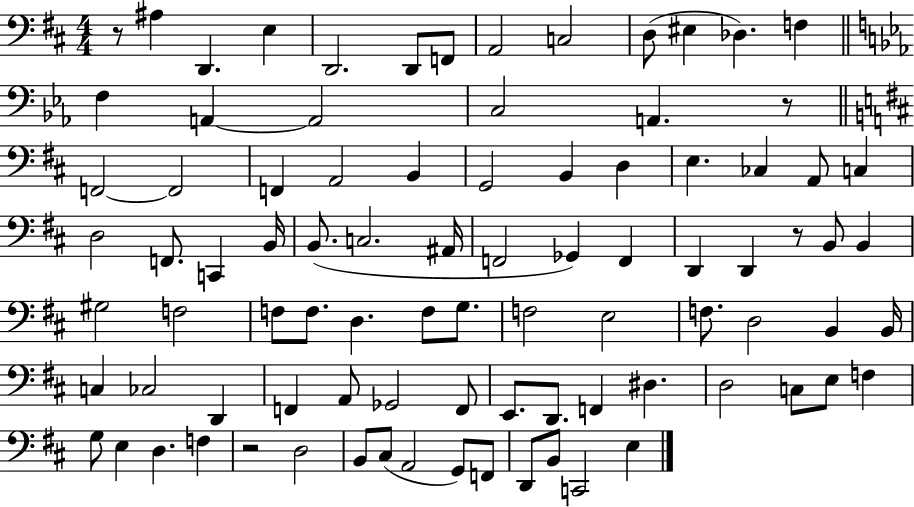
{
  \clef bass
  \numericTimeSignature
  \time 4/4
  \key d \major
  r8 ais4 d,4. e4 | d,2. d,8 f,8 | a,2 c2 | d8( eis4 des4.) f4 | \break \bar "||" \break \key ees \major f4 a,4~ a,2 | c2 a,4. r8 | \bar "||" \break \key d \major f,2~ f,2 | f,4 a,2 b,4 | g,2 b,4 d4 | e4. ces4 a,8 c4 | \break d2 f,8. c,4 b,16 | b,8.( c2. ais,16 | f,2 ges,4) f,4 | d,4 d,4 r8 b,8 b,4 | \break gis2 f2 | f8 f8. d4. f8 g8. | f2 e2 | f8. d2 b,4 b,16 | \break c4 ces2 d,4 | f,4 a,8 ges,2 f,8 | e,8. d,8. f,4 dis4. | d2 c8 e8 f4 | \break g8 e4 d4. f4 | r2 d2 | b,8 cis8( a,2 g,8) f,8 | d,8 b,8 c,2 e4 | \break \bar "|."
}